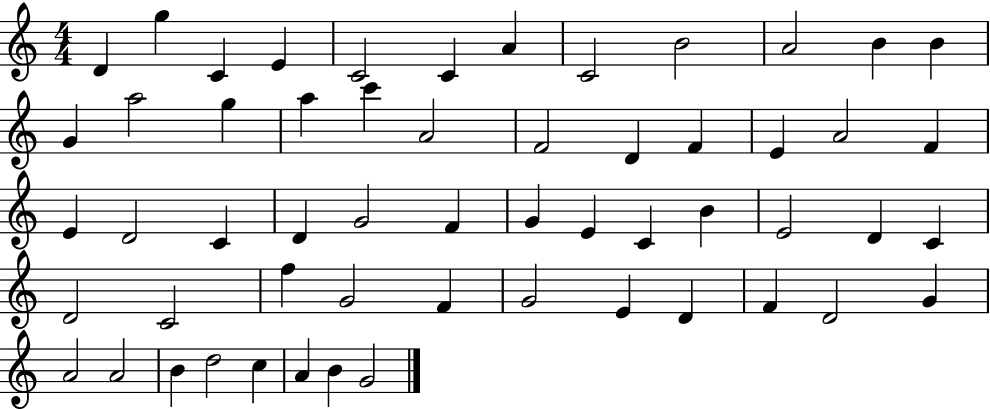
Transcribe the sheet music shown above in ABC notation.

X:1
T:
M:4/4
L:1/8
K:C
D2 g2 C2 E2 | C4 C2 A2 | C4 B4 | A4 B2 B2 |
G2 a4 g2 | a2 c'2 A4 | F4 D2 F2 | E2 A4 F2 |
E2 D4 C2 | D2 G4 F2 | G2 E2 C2 B2 | E4 D2 C2 |
D4 C4 | f2 G4 F2 | G4 E2 D2 | F2 D4 G2 |
A4 A4 | B2 d4 c2 | A2 B2 G4 |]